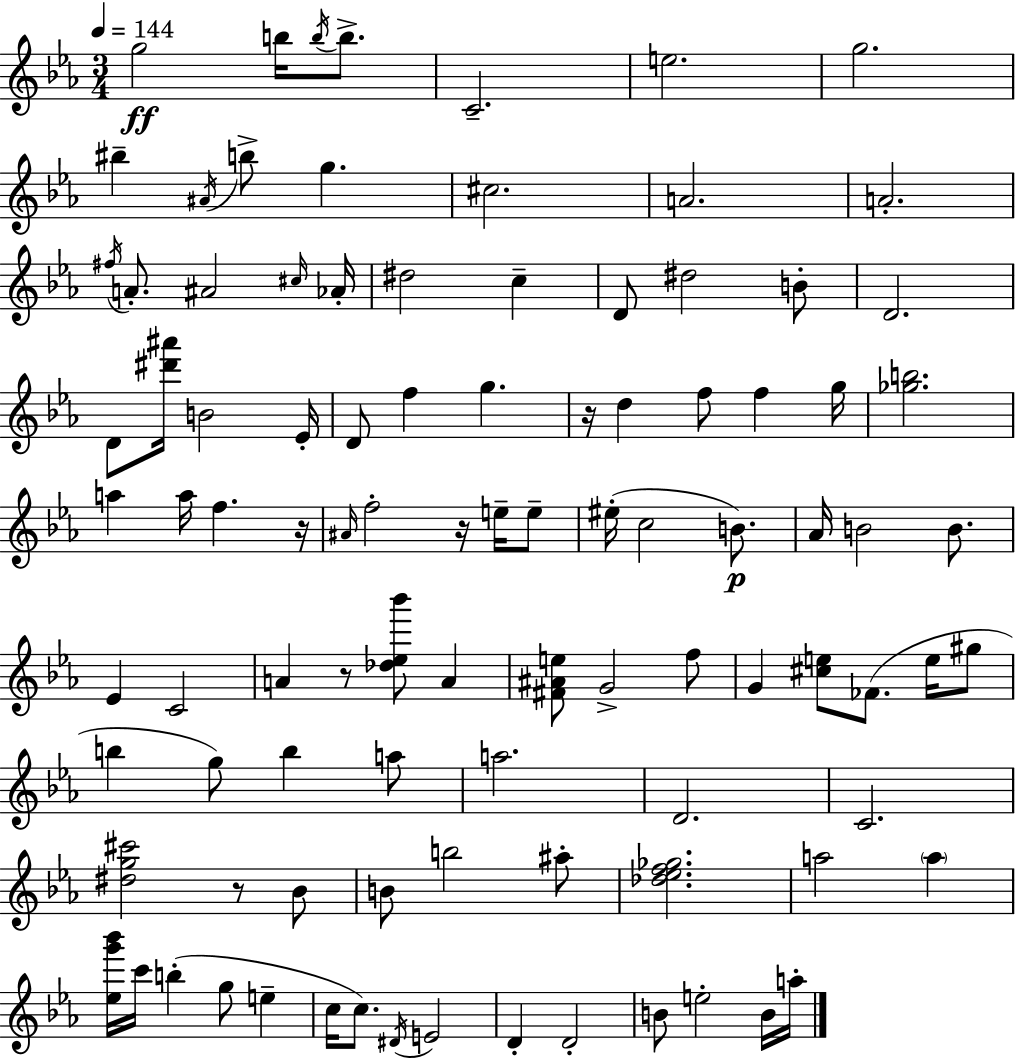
{
  \clef treble
  \numericTimeSignature
  \time 3/4
  \key c \minor
  \tempo 4 = 144
  g''2\ff b''16 \acciaccatura { b''16 } b''8.-> | c'2.-- | e''2. | g''2. | \break bis''4-- \acciaccatura { ais'16 } b''8-> g''4. | cis''2. | a'2. | a'2.-. | \break \acciaccatura { fis''16 } a'8.-. ais'2 \grace { cis''16 } aes'16-. | dis''2 c''4-- | d'8 dis''2 b'8-. | d'2. | \break d'8 <dis''' ais'''>16 b'2 ees'16-. | d'8 f''4 g''4. | r16 d''4 f''8 f''4 g''16 | <ges'' b''>2. | \break a''4 a''16 f''4. r16 | \grace { ais'16 } f''2-. r16 e''16-- e''8-- | eis''16-.( c''2 b'8.\p) | aes'16 b'2 b'8. | \break ees'4 c'2 | a'4 r8 <des'' ees'' bes'''>8 a'4 | <fis' ais' e''>8 g'2-> f''8 | g'4 <cis'' e''>8 fes'8.( e''16 gis''8 | \break b''4 g''8) b''4 a''8 | a''2. | d'2. | c'2. | \break <dis'' g'' cis'''>2 r8 bes'8 | b'8 b''2 ais''8-. | <des'' ees'' f'' ges''>2. | a''2 \parenthesize a''4 | \break <ees'' g''' bes'''>16 c'''16 b''4-.( g''8 e''4-- | c''16 c''8.) \acciaccatura { dis'16 } e'2 | d'4-. d'2-. | b'8 e''2-. b'16 a''16-. | \break \bar "|."
}